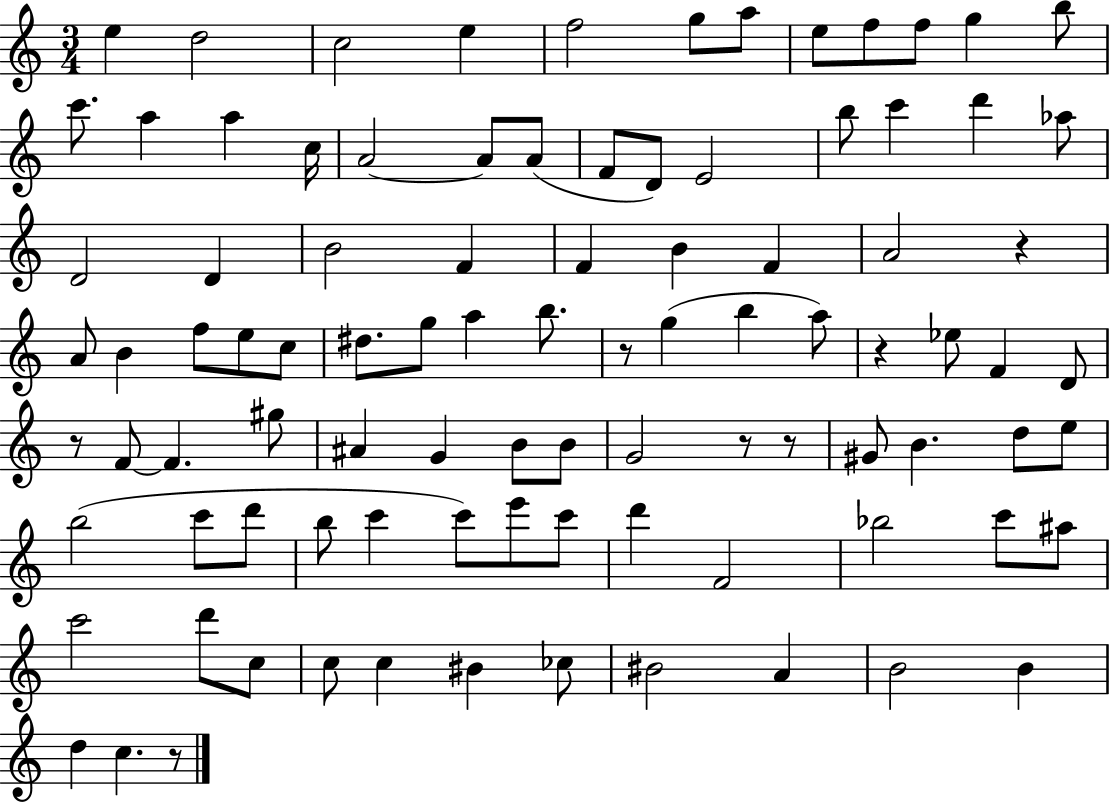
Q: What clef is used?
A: treble